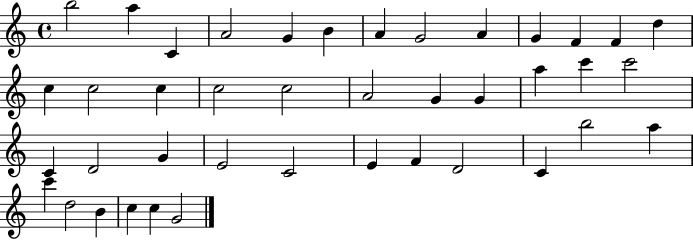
{
  \clef treble
  \time 4/4
  \defaultTimeSignature
  \key c \major
  b''2 a''4 c'4 | a'2 g'4 b'4 | a'4 g'2 a'4 | g'4 f'4 f'4 d''4 | \break c''4 c''2 c''4 | c''2 c''2 | a'2 g'4 g'4 | a''4 c'''4 c'''2 | \break c'4 d'2 g'4 | e'2 c'2 | e'4 f'4 d'2 | c'4 b''2 a''4 | \break c'''4 d''2 b'4 | c''4 c''4 g'2 | \bar "|."
}